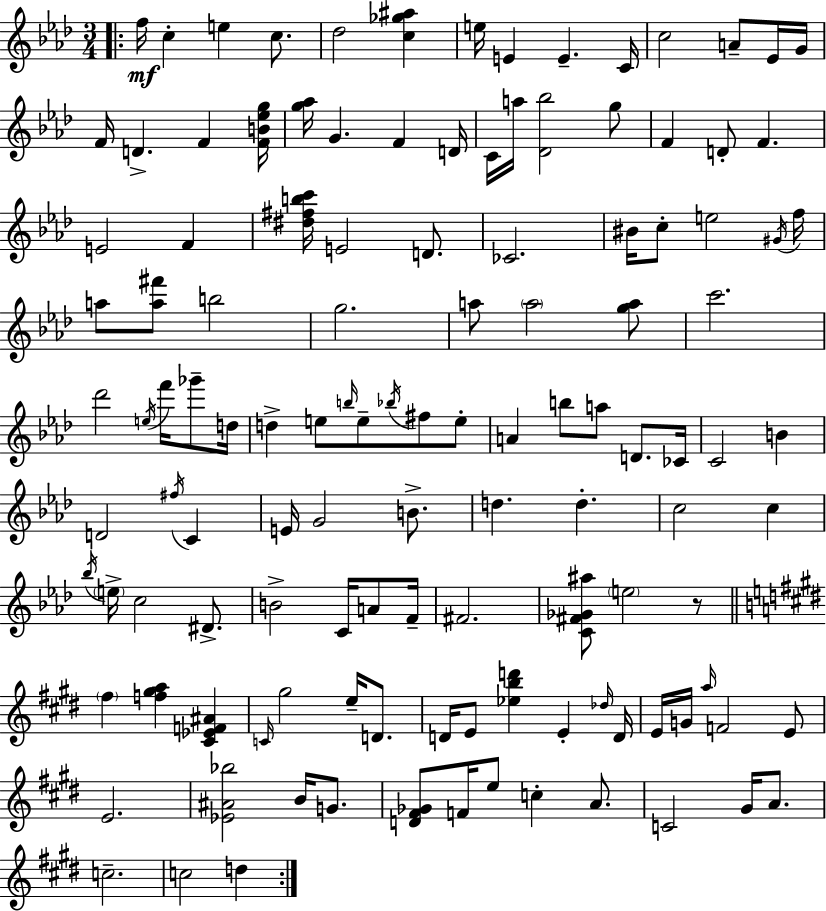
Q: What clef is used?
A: treble